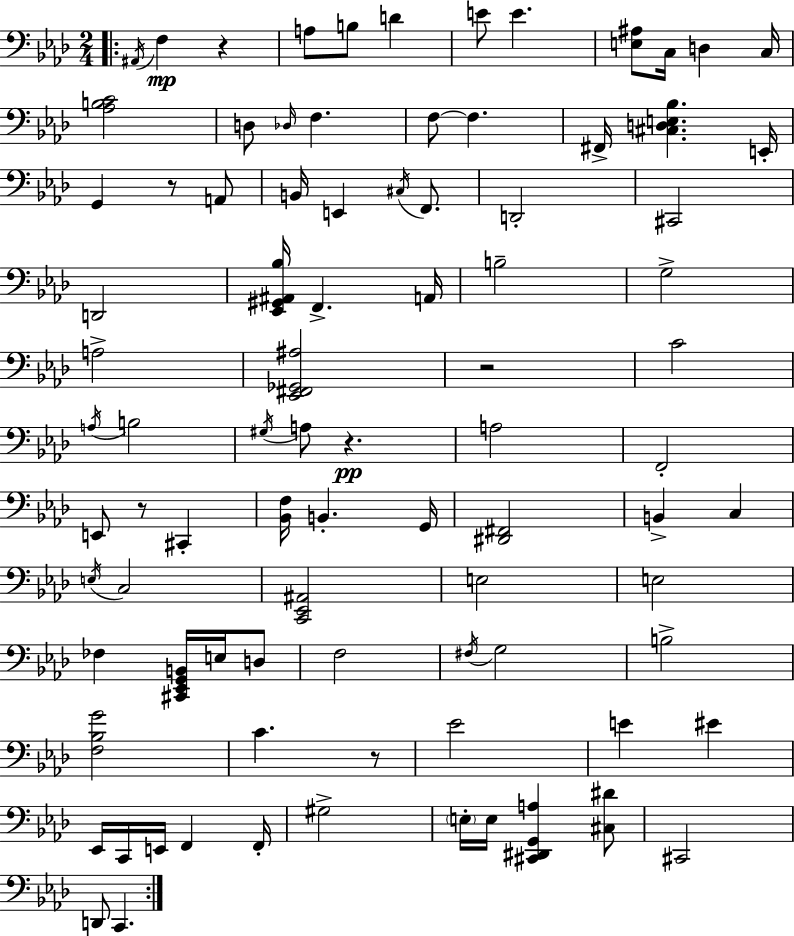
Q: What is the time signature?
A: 2/4